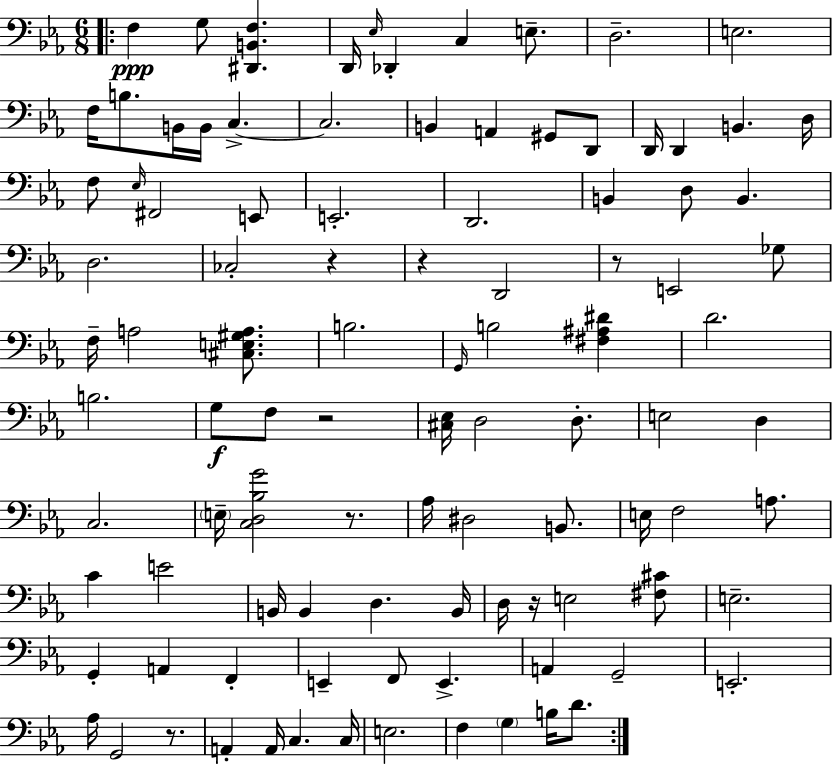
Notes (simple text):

F3/q G3/e [D#2,B2,F3]/q. D2/s {Eb3/s} Db2/q C3/q E3/e. D3/h. E3/h. F3/s B3/e. B2/s B2/s C3/q. C3/h. B2/q A2/q G#2/e D2/e D2/s D2/q B2/q. D3/s F3/e {Eb3/s} F#2/h E2/e E2/h. D2/h. B2/q D3/e B2/q. D3/h. Cb3/h R/q R/q D2/h R/e E2/h Gb3/e F3/s A3/h [C#3,E3,G#3,A3]/e. B3/h. {G2/s} B3/h [F#3,A#3,D#4]/q D4/h. B3/h. G3/e F3/e R/h [C#3,Eb3]/s D3/h D3/e. E3/h D3/q C3/h. E3/s [C3,D3,Bb3,G4]/h R/e. Ab3/s D#3/h B2/e. E3/s F3/h A3/e. C4/q E4/h B2/s B2/q D3/q. B2/s D3/s R/s E3/h [F#3,C#4]/e E3/h. G2/q A2/q F2/q E2/q F2/e E2/q. A2/q G2/h E2/h. Ab3/s G2/h R/e. A2/q A2/s C3/q. C3/s E3/h. F3/q G3/q B3/s D4/e.